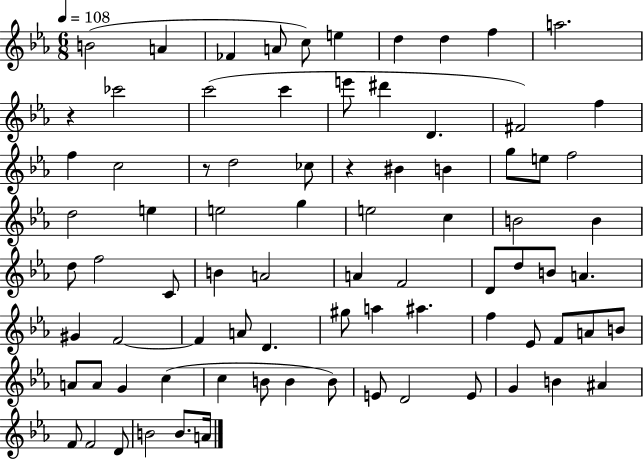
X:1
T:
M:6/8
L:1/8
Q:1/4=108
K:Eb
(=B4 =A2 | _F2 =A c) =e2 | d2 d2 f2 | =a6 |
z2 _c'4 | (c'4 c'2 | =e' ^d'2 =D3 | ^F4) =f2 |
f2 c4 | z d4 _c | z2 ^B2 =B2 | g =e f4 |
d4 =e2 | =e4 g2 | =e4 c2 | =B4 =B2 |
d f4 C | =B2 =A4 | =A2 F4 | D d =B =A3 |
^G2 F4- | F2 =A D3 | ^g =a2 ^a3 | f2 E F =A =B |
=A =A G2 (c2 | c2 =B =B2 =B) | =E D4 =E | G2 =B2 ^A2 |
F F4 D | =B4 =B3/2 =A/2 |]